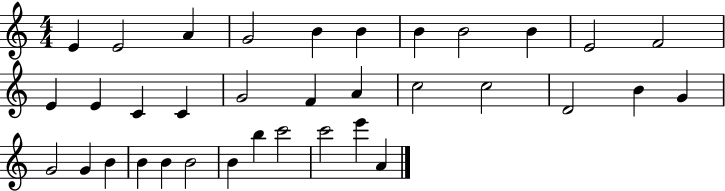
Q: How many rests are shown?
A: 0